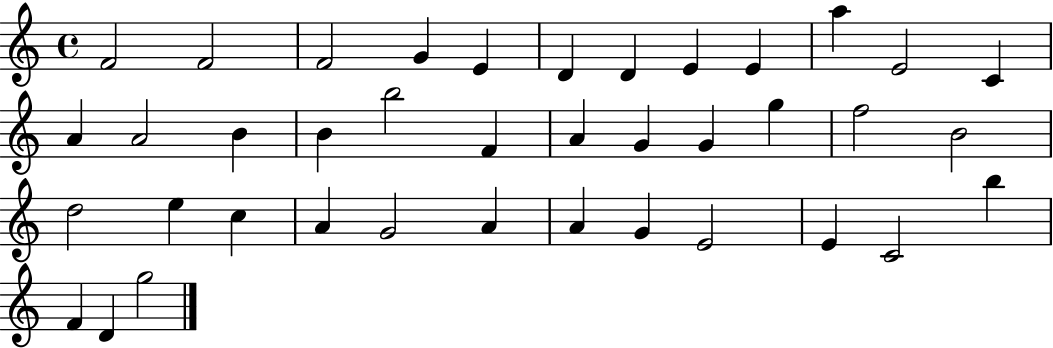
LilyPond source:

{
  \clef treble
  \time 4/4
  \defaultTimeSignature
  \key c \major
  f'2 f'2 | f'2 g'4 e'4 | d'4 d'4 e'4 e'4 | a''4 e'2 c'4 | \break a'4 a'2 b'4 | b'4 b''2 f'4 | a'4 g'4 g'4 g''4 | f''2 b'2 | \break d''2 e''4 c''4 | a'4 g'2 a'4 | a'4 g'4 e'2 | e'4 c'2 b''4 | \break f'4 d'4 g''2 | \bar "|."
}